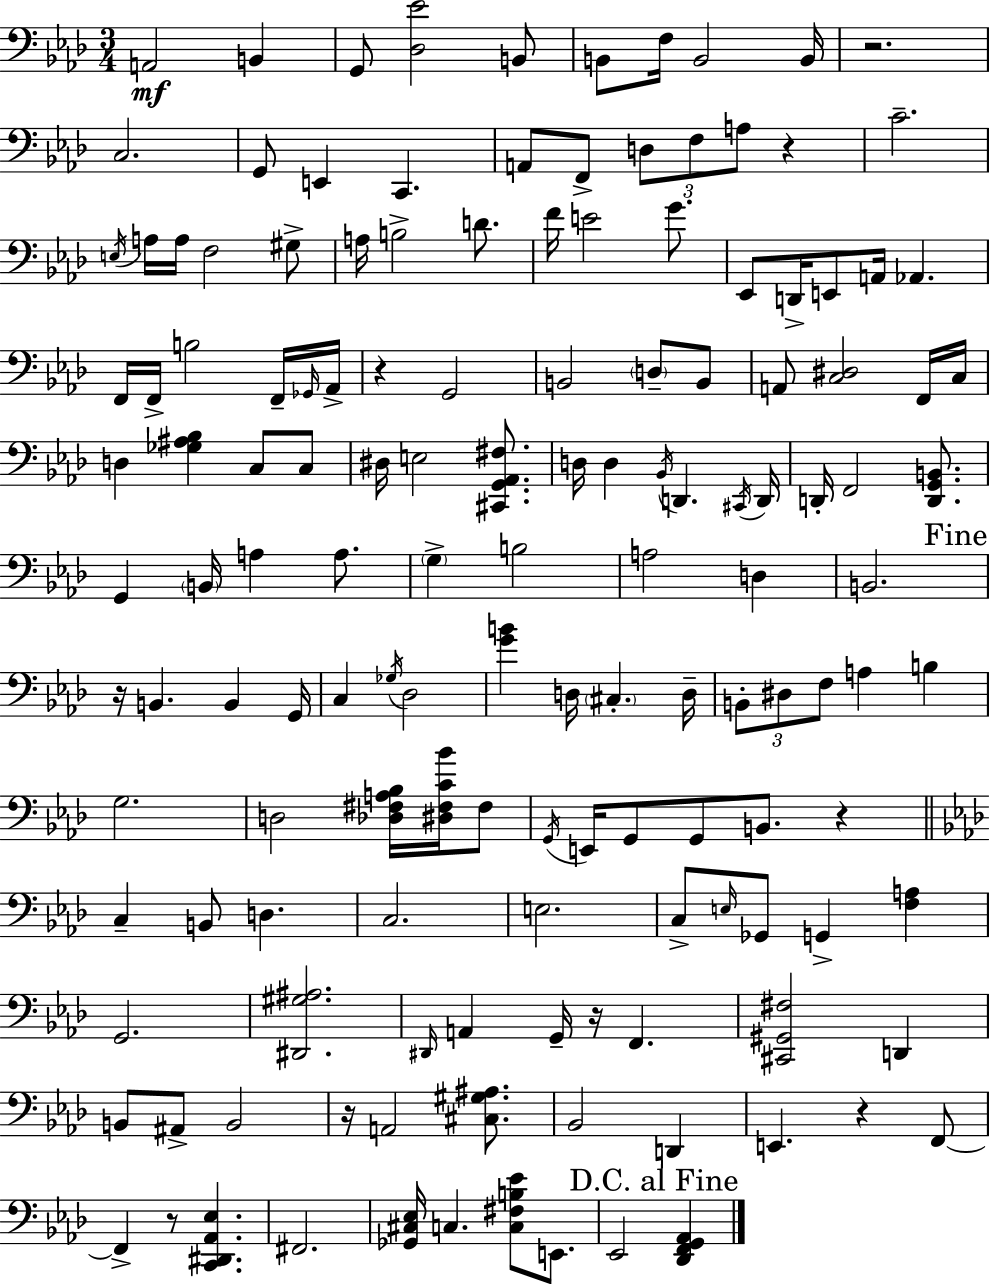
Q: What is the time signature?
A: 3/4